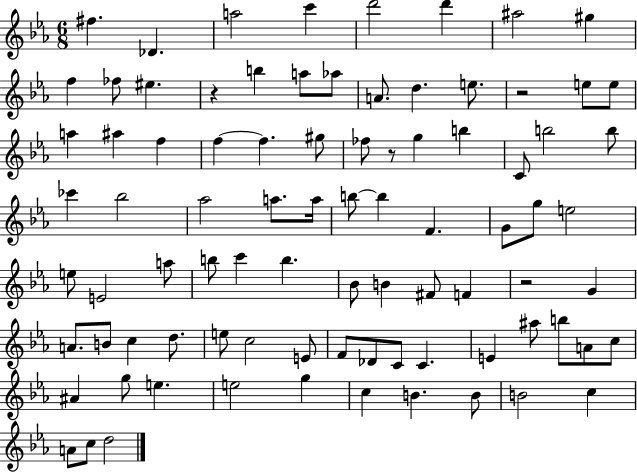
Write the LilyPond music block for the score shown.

{
  \clef treble
  \numericTimeSignature
  \time 6/8
  \key ees \major
  fis''4. des'4. | a''2 c'''4 | d'''2 d'''4 | ais''2 gis''4 | \break f''4 fes''8 eis''4. | r4 b''4 a''8 aes''8 | a'8. d''4. e''8. | r2 e''8 e''8 | \break a''4 ais''4 f''4 | f''4~ f''4. gis''8 | fes''8 r8 g''4 b''4 | c'8 b''2 b''8 | \break ces'''4 bes''2 | aes''2 a''8. a''16 | b''8~ b''4 f'4. | g'8 g''8 e''2 | \break e''8 e'2 a''8 | b''8 c'''4 b''4. | bes'8 b'4 fis'8 f'4 | r2 g'4 | \break a'8. b'8 c''4 d''8. | e''8 c''2 e'8 | f'8 des'8 c'8 c'4. | e'4 ais''8 b''8 a'8 c''8 | \break ais'4 g''8 e''4. | e''2 g''4 | c''4 b'4. b'8 | b'2 c''4 | \break a'8 c''8 d''2 | \bar "|."
}